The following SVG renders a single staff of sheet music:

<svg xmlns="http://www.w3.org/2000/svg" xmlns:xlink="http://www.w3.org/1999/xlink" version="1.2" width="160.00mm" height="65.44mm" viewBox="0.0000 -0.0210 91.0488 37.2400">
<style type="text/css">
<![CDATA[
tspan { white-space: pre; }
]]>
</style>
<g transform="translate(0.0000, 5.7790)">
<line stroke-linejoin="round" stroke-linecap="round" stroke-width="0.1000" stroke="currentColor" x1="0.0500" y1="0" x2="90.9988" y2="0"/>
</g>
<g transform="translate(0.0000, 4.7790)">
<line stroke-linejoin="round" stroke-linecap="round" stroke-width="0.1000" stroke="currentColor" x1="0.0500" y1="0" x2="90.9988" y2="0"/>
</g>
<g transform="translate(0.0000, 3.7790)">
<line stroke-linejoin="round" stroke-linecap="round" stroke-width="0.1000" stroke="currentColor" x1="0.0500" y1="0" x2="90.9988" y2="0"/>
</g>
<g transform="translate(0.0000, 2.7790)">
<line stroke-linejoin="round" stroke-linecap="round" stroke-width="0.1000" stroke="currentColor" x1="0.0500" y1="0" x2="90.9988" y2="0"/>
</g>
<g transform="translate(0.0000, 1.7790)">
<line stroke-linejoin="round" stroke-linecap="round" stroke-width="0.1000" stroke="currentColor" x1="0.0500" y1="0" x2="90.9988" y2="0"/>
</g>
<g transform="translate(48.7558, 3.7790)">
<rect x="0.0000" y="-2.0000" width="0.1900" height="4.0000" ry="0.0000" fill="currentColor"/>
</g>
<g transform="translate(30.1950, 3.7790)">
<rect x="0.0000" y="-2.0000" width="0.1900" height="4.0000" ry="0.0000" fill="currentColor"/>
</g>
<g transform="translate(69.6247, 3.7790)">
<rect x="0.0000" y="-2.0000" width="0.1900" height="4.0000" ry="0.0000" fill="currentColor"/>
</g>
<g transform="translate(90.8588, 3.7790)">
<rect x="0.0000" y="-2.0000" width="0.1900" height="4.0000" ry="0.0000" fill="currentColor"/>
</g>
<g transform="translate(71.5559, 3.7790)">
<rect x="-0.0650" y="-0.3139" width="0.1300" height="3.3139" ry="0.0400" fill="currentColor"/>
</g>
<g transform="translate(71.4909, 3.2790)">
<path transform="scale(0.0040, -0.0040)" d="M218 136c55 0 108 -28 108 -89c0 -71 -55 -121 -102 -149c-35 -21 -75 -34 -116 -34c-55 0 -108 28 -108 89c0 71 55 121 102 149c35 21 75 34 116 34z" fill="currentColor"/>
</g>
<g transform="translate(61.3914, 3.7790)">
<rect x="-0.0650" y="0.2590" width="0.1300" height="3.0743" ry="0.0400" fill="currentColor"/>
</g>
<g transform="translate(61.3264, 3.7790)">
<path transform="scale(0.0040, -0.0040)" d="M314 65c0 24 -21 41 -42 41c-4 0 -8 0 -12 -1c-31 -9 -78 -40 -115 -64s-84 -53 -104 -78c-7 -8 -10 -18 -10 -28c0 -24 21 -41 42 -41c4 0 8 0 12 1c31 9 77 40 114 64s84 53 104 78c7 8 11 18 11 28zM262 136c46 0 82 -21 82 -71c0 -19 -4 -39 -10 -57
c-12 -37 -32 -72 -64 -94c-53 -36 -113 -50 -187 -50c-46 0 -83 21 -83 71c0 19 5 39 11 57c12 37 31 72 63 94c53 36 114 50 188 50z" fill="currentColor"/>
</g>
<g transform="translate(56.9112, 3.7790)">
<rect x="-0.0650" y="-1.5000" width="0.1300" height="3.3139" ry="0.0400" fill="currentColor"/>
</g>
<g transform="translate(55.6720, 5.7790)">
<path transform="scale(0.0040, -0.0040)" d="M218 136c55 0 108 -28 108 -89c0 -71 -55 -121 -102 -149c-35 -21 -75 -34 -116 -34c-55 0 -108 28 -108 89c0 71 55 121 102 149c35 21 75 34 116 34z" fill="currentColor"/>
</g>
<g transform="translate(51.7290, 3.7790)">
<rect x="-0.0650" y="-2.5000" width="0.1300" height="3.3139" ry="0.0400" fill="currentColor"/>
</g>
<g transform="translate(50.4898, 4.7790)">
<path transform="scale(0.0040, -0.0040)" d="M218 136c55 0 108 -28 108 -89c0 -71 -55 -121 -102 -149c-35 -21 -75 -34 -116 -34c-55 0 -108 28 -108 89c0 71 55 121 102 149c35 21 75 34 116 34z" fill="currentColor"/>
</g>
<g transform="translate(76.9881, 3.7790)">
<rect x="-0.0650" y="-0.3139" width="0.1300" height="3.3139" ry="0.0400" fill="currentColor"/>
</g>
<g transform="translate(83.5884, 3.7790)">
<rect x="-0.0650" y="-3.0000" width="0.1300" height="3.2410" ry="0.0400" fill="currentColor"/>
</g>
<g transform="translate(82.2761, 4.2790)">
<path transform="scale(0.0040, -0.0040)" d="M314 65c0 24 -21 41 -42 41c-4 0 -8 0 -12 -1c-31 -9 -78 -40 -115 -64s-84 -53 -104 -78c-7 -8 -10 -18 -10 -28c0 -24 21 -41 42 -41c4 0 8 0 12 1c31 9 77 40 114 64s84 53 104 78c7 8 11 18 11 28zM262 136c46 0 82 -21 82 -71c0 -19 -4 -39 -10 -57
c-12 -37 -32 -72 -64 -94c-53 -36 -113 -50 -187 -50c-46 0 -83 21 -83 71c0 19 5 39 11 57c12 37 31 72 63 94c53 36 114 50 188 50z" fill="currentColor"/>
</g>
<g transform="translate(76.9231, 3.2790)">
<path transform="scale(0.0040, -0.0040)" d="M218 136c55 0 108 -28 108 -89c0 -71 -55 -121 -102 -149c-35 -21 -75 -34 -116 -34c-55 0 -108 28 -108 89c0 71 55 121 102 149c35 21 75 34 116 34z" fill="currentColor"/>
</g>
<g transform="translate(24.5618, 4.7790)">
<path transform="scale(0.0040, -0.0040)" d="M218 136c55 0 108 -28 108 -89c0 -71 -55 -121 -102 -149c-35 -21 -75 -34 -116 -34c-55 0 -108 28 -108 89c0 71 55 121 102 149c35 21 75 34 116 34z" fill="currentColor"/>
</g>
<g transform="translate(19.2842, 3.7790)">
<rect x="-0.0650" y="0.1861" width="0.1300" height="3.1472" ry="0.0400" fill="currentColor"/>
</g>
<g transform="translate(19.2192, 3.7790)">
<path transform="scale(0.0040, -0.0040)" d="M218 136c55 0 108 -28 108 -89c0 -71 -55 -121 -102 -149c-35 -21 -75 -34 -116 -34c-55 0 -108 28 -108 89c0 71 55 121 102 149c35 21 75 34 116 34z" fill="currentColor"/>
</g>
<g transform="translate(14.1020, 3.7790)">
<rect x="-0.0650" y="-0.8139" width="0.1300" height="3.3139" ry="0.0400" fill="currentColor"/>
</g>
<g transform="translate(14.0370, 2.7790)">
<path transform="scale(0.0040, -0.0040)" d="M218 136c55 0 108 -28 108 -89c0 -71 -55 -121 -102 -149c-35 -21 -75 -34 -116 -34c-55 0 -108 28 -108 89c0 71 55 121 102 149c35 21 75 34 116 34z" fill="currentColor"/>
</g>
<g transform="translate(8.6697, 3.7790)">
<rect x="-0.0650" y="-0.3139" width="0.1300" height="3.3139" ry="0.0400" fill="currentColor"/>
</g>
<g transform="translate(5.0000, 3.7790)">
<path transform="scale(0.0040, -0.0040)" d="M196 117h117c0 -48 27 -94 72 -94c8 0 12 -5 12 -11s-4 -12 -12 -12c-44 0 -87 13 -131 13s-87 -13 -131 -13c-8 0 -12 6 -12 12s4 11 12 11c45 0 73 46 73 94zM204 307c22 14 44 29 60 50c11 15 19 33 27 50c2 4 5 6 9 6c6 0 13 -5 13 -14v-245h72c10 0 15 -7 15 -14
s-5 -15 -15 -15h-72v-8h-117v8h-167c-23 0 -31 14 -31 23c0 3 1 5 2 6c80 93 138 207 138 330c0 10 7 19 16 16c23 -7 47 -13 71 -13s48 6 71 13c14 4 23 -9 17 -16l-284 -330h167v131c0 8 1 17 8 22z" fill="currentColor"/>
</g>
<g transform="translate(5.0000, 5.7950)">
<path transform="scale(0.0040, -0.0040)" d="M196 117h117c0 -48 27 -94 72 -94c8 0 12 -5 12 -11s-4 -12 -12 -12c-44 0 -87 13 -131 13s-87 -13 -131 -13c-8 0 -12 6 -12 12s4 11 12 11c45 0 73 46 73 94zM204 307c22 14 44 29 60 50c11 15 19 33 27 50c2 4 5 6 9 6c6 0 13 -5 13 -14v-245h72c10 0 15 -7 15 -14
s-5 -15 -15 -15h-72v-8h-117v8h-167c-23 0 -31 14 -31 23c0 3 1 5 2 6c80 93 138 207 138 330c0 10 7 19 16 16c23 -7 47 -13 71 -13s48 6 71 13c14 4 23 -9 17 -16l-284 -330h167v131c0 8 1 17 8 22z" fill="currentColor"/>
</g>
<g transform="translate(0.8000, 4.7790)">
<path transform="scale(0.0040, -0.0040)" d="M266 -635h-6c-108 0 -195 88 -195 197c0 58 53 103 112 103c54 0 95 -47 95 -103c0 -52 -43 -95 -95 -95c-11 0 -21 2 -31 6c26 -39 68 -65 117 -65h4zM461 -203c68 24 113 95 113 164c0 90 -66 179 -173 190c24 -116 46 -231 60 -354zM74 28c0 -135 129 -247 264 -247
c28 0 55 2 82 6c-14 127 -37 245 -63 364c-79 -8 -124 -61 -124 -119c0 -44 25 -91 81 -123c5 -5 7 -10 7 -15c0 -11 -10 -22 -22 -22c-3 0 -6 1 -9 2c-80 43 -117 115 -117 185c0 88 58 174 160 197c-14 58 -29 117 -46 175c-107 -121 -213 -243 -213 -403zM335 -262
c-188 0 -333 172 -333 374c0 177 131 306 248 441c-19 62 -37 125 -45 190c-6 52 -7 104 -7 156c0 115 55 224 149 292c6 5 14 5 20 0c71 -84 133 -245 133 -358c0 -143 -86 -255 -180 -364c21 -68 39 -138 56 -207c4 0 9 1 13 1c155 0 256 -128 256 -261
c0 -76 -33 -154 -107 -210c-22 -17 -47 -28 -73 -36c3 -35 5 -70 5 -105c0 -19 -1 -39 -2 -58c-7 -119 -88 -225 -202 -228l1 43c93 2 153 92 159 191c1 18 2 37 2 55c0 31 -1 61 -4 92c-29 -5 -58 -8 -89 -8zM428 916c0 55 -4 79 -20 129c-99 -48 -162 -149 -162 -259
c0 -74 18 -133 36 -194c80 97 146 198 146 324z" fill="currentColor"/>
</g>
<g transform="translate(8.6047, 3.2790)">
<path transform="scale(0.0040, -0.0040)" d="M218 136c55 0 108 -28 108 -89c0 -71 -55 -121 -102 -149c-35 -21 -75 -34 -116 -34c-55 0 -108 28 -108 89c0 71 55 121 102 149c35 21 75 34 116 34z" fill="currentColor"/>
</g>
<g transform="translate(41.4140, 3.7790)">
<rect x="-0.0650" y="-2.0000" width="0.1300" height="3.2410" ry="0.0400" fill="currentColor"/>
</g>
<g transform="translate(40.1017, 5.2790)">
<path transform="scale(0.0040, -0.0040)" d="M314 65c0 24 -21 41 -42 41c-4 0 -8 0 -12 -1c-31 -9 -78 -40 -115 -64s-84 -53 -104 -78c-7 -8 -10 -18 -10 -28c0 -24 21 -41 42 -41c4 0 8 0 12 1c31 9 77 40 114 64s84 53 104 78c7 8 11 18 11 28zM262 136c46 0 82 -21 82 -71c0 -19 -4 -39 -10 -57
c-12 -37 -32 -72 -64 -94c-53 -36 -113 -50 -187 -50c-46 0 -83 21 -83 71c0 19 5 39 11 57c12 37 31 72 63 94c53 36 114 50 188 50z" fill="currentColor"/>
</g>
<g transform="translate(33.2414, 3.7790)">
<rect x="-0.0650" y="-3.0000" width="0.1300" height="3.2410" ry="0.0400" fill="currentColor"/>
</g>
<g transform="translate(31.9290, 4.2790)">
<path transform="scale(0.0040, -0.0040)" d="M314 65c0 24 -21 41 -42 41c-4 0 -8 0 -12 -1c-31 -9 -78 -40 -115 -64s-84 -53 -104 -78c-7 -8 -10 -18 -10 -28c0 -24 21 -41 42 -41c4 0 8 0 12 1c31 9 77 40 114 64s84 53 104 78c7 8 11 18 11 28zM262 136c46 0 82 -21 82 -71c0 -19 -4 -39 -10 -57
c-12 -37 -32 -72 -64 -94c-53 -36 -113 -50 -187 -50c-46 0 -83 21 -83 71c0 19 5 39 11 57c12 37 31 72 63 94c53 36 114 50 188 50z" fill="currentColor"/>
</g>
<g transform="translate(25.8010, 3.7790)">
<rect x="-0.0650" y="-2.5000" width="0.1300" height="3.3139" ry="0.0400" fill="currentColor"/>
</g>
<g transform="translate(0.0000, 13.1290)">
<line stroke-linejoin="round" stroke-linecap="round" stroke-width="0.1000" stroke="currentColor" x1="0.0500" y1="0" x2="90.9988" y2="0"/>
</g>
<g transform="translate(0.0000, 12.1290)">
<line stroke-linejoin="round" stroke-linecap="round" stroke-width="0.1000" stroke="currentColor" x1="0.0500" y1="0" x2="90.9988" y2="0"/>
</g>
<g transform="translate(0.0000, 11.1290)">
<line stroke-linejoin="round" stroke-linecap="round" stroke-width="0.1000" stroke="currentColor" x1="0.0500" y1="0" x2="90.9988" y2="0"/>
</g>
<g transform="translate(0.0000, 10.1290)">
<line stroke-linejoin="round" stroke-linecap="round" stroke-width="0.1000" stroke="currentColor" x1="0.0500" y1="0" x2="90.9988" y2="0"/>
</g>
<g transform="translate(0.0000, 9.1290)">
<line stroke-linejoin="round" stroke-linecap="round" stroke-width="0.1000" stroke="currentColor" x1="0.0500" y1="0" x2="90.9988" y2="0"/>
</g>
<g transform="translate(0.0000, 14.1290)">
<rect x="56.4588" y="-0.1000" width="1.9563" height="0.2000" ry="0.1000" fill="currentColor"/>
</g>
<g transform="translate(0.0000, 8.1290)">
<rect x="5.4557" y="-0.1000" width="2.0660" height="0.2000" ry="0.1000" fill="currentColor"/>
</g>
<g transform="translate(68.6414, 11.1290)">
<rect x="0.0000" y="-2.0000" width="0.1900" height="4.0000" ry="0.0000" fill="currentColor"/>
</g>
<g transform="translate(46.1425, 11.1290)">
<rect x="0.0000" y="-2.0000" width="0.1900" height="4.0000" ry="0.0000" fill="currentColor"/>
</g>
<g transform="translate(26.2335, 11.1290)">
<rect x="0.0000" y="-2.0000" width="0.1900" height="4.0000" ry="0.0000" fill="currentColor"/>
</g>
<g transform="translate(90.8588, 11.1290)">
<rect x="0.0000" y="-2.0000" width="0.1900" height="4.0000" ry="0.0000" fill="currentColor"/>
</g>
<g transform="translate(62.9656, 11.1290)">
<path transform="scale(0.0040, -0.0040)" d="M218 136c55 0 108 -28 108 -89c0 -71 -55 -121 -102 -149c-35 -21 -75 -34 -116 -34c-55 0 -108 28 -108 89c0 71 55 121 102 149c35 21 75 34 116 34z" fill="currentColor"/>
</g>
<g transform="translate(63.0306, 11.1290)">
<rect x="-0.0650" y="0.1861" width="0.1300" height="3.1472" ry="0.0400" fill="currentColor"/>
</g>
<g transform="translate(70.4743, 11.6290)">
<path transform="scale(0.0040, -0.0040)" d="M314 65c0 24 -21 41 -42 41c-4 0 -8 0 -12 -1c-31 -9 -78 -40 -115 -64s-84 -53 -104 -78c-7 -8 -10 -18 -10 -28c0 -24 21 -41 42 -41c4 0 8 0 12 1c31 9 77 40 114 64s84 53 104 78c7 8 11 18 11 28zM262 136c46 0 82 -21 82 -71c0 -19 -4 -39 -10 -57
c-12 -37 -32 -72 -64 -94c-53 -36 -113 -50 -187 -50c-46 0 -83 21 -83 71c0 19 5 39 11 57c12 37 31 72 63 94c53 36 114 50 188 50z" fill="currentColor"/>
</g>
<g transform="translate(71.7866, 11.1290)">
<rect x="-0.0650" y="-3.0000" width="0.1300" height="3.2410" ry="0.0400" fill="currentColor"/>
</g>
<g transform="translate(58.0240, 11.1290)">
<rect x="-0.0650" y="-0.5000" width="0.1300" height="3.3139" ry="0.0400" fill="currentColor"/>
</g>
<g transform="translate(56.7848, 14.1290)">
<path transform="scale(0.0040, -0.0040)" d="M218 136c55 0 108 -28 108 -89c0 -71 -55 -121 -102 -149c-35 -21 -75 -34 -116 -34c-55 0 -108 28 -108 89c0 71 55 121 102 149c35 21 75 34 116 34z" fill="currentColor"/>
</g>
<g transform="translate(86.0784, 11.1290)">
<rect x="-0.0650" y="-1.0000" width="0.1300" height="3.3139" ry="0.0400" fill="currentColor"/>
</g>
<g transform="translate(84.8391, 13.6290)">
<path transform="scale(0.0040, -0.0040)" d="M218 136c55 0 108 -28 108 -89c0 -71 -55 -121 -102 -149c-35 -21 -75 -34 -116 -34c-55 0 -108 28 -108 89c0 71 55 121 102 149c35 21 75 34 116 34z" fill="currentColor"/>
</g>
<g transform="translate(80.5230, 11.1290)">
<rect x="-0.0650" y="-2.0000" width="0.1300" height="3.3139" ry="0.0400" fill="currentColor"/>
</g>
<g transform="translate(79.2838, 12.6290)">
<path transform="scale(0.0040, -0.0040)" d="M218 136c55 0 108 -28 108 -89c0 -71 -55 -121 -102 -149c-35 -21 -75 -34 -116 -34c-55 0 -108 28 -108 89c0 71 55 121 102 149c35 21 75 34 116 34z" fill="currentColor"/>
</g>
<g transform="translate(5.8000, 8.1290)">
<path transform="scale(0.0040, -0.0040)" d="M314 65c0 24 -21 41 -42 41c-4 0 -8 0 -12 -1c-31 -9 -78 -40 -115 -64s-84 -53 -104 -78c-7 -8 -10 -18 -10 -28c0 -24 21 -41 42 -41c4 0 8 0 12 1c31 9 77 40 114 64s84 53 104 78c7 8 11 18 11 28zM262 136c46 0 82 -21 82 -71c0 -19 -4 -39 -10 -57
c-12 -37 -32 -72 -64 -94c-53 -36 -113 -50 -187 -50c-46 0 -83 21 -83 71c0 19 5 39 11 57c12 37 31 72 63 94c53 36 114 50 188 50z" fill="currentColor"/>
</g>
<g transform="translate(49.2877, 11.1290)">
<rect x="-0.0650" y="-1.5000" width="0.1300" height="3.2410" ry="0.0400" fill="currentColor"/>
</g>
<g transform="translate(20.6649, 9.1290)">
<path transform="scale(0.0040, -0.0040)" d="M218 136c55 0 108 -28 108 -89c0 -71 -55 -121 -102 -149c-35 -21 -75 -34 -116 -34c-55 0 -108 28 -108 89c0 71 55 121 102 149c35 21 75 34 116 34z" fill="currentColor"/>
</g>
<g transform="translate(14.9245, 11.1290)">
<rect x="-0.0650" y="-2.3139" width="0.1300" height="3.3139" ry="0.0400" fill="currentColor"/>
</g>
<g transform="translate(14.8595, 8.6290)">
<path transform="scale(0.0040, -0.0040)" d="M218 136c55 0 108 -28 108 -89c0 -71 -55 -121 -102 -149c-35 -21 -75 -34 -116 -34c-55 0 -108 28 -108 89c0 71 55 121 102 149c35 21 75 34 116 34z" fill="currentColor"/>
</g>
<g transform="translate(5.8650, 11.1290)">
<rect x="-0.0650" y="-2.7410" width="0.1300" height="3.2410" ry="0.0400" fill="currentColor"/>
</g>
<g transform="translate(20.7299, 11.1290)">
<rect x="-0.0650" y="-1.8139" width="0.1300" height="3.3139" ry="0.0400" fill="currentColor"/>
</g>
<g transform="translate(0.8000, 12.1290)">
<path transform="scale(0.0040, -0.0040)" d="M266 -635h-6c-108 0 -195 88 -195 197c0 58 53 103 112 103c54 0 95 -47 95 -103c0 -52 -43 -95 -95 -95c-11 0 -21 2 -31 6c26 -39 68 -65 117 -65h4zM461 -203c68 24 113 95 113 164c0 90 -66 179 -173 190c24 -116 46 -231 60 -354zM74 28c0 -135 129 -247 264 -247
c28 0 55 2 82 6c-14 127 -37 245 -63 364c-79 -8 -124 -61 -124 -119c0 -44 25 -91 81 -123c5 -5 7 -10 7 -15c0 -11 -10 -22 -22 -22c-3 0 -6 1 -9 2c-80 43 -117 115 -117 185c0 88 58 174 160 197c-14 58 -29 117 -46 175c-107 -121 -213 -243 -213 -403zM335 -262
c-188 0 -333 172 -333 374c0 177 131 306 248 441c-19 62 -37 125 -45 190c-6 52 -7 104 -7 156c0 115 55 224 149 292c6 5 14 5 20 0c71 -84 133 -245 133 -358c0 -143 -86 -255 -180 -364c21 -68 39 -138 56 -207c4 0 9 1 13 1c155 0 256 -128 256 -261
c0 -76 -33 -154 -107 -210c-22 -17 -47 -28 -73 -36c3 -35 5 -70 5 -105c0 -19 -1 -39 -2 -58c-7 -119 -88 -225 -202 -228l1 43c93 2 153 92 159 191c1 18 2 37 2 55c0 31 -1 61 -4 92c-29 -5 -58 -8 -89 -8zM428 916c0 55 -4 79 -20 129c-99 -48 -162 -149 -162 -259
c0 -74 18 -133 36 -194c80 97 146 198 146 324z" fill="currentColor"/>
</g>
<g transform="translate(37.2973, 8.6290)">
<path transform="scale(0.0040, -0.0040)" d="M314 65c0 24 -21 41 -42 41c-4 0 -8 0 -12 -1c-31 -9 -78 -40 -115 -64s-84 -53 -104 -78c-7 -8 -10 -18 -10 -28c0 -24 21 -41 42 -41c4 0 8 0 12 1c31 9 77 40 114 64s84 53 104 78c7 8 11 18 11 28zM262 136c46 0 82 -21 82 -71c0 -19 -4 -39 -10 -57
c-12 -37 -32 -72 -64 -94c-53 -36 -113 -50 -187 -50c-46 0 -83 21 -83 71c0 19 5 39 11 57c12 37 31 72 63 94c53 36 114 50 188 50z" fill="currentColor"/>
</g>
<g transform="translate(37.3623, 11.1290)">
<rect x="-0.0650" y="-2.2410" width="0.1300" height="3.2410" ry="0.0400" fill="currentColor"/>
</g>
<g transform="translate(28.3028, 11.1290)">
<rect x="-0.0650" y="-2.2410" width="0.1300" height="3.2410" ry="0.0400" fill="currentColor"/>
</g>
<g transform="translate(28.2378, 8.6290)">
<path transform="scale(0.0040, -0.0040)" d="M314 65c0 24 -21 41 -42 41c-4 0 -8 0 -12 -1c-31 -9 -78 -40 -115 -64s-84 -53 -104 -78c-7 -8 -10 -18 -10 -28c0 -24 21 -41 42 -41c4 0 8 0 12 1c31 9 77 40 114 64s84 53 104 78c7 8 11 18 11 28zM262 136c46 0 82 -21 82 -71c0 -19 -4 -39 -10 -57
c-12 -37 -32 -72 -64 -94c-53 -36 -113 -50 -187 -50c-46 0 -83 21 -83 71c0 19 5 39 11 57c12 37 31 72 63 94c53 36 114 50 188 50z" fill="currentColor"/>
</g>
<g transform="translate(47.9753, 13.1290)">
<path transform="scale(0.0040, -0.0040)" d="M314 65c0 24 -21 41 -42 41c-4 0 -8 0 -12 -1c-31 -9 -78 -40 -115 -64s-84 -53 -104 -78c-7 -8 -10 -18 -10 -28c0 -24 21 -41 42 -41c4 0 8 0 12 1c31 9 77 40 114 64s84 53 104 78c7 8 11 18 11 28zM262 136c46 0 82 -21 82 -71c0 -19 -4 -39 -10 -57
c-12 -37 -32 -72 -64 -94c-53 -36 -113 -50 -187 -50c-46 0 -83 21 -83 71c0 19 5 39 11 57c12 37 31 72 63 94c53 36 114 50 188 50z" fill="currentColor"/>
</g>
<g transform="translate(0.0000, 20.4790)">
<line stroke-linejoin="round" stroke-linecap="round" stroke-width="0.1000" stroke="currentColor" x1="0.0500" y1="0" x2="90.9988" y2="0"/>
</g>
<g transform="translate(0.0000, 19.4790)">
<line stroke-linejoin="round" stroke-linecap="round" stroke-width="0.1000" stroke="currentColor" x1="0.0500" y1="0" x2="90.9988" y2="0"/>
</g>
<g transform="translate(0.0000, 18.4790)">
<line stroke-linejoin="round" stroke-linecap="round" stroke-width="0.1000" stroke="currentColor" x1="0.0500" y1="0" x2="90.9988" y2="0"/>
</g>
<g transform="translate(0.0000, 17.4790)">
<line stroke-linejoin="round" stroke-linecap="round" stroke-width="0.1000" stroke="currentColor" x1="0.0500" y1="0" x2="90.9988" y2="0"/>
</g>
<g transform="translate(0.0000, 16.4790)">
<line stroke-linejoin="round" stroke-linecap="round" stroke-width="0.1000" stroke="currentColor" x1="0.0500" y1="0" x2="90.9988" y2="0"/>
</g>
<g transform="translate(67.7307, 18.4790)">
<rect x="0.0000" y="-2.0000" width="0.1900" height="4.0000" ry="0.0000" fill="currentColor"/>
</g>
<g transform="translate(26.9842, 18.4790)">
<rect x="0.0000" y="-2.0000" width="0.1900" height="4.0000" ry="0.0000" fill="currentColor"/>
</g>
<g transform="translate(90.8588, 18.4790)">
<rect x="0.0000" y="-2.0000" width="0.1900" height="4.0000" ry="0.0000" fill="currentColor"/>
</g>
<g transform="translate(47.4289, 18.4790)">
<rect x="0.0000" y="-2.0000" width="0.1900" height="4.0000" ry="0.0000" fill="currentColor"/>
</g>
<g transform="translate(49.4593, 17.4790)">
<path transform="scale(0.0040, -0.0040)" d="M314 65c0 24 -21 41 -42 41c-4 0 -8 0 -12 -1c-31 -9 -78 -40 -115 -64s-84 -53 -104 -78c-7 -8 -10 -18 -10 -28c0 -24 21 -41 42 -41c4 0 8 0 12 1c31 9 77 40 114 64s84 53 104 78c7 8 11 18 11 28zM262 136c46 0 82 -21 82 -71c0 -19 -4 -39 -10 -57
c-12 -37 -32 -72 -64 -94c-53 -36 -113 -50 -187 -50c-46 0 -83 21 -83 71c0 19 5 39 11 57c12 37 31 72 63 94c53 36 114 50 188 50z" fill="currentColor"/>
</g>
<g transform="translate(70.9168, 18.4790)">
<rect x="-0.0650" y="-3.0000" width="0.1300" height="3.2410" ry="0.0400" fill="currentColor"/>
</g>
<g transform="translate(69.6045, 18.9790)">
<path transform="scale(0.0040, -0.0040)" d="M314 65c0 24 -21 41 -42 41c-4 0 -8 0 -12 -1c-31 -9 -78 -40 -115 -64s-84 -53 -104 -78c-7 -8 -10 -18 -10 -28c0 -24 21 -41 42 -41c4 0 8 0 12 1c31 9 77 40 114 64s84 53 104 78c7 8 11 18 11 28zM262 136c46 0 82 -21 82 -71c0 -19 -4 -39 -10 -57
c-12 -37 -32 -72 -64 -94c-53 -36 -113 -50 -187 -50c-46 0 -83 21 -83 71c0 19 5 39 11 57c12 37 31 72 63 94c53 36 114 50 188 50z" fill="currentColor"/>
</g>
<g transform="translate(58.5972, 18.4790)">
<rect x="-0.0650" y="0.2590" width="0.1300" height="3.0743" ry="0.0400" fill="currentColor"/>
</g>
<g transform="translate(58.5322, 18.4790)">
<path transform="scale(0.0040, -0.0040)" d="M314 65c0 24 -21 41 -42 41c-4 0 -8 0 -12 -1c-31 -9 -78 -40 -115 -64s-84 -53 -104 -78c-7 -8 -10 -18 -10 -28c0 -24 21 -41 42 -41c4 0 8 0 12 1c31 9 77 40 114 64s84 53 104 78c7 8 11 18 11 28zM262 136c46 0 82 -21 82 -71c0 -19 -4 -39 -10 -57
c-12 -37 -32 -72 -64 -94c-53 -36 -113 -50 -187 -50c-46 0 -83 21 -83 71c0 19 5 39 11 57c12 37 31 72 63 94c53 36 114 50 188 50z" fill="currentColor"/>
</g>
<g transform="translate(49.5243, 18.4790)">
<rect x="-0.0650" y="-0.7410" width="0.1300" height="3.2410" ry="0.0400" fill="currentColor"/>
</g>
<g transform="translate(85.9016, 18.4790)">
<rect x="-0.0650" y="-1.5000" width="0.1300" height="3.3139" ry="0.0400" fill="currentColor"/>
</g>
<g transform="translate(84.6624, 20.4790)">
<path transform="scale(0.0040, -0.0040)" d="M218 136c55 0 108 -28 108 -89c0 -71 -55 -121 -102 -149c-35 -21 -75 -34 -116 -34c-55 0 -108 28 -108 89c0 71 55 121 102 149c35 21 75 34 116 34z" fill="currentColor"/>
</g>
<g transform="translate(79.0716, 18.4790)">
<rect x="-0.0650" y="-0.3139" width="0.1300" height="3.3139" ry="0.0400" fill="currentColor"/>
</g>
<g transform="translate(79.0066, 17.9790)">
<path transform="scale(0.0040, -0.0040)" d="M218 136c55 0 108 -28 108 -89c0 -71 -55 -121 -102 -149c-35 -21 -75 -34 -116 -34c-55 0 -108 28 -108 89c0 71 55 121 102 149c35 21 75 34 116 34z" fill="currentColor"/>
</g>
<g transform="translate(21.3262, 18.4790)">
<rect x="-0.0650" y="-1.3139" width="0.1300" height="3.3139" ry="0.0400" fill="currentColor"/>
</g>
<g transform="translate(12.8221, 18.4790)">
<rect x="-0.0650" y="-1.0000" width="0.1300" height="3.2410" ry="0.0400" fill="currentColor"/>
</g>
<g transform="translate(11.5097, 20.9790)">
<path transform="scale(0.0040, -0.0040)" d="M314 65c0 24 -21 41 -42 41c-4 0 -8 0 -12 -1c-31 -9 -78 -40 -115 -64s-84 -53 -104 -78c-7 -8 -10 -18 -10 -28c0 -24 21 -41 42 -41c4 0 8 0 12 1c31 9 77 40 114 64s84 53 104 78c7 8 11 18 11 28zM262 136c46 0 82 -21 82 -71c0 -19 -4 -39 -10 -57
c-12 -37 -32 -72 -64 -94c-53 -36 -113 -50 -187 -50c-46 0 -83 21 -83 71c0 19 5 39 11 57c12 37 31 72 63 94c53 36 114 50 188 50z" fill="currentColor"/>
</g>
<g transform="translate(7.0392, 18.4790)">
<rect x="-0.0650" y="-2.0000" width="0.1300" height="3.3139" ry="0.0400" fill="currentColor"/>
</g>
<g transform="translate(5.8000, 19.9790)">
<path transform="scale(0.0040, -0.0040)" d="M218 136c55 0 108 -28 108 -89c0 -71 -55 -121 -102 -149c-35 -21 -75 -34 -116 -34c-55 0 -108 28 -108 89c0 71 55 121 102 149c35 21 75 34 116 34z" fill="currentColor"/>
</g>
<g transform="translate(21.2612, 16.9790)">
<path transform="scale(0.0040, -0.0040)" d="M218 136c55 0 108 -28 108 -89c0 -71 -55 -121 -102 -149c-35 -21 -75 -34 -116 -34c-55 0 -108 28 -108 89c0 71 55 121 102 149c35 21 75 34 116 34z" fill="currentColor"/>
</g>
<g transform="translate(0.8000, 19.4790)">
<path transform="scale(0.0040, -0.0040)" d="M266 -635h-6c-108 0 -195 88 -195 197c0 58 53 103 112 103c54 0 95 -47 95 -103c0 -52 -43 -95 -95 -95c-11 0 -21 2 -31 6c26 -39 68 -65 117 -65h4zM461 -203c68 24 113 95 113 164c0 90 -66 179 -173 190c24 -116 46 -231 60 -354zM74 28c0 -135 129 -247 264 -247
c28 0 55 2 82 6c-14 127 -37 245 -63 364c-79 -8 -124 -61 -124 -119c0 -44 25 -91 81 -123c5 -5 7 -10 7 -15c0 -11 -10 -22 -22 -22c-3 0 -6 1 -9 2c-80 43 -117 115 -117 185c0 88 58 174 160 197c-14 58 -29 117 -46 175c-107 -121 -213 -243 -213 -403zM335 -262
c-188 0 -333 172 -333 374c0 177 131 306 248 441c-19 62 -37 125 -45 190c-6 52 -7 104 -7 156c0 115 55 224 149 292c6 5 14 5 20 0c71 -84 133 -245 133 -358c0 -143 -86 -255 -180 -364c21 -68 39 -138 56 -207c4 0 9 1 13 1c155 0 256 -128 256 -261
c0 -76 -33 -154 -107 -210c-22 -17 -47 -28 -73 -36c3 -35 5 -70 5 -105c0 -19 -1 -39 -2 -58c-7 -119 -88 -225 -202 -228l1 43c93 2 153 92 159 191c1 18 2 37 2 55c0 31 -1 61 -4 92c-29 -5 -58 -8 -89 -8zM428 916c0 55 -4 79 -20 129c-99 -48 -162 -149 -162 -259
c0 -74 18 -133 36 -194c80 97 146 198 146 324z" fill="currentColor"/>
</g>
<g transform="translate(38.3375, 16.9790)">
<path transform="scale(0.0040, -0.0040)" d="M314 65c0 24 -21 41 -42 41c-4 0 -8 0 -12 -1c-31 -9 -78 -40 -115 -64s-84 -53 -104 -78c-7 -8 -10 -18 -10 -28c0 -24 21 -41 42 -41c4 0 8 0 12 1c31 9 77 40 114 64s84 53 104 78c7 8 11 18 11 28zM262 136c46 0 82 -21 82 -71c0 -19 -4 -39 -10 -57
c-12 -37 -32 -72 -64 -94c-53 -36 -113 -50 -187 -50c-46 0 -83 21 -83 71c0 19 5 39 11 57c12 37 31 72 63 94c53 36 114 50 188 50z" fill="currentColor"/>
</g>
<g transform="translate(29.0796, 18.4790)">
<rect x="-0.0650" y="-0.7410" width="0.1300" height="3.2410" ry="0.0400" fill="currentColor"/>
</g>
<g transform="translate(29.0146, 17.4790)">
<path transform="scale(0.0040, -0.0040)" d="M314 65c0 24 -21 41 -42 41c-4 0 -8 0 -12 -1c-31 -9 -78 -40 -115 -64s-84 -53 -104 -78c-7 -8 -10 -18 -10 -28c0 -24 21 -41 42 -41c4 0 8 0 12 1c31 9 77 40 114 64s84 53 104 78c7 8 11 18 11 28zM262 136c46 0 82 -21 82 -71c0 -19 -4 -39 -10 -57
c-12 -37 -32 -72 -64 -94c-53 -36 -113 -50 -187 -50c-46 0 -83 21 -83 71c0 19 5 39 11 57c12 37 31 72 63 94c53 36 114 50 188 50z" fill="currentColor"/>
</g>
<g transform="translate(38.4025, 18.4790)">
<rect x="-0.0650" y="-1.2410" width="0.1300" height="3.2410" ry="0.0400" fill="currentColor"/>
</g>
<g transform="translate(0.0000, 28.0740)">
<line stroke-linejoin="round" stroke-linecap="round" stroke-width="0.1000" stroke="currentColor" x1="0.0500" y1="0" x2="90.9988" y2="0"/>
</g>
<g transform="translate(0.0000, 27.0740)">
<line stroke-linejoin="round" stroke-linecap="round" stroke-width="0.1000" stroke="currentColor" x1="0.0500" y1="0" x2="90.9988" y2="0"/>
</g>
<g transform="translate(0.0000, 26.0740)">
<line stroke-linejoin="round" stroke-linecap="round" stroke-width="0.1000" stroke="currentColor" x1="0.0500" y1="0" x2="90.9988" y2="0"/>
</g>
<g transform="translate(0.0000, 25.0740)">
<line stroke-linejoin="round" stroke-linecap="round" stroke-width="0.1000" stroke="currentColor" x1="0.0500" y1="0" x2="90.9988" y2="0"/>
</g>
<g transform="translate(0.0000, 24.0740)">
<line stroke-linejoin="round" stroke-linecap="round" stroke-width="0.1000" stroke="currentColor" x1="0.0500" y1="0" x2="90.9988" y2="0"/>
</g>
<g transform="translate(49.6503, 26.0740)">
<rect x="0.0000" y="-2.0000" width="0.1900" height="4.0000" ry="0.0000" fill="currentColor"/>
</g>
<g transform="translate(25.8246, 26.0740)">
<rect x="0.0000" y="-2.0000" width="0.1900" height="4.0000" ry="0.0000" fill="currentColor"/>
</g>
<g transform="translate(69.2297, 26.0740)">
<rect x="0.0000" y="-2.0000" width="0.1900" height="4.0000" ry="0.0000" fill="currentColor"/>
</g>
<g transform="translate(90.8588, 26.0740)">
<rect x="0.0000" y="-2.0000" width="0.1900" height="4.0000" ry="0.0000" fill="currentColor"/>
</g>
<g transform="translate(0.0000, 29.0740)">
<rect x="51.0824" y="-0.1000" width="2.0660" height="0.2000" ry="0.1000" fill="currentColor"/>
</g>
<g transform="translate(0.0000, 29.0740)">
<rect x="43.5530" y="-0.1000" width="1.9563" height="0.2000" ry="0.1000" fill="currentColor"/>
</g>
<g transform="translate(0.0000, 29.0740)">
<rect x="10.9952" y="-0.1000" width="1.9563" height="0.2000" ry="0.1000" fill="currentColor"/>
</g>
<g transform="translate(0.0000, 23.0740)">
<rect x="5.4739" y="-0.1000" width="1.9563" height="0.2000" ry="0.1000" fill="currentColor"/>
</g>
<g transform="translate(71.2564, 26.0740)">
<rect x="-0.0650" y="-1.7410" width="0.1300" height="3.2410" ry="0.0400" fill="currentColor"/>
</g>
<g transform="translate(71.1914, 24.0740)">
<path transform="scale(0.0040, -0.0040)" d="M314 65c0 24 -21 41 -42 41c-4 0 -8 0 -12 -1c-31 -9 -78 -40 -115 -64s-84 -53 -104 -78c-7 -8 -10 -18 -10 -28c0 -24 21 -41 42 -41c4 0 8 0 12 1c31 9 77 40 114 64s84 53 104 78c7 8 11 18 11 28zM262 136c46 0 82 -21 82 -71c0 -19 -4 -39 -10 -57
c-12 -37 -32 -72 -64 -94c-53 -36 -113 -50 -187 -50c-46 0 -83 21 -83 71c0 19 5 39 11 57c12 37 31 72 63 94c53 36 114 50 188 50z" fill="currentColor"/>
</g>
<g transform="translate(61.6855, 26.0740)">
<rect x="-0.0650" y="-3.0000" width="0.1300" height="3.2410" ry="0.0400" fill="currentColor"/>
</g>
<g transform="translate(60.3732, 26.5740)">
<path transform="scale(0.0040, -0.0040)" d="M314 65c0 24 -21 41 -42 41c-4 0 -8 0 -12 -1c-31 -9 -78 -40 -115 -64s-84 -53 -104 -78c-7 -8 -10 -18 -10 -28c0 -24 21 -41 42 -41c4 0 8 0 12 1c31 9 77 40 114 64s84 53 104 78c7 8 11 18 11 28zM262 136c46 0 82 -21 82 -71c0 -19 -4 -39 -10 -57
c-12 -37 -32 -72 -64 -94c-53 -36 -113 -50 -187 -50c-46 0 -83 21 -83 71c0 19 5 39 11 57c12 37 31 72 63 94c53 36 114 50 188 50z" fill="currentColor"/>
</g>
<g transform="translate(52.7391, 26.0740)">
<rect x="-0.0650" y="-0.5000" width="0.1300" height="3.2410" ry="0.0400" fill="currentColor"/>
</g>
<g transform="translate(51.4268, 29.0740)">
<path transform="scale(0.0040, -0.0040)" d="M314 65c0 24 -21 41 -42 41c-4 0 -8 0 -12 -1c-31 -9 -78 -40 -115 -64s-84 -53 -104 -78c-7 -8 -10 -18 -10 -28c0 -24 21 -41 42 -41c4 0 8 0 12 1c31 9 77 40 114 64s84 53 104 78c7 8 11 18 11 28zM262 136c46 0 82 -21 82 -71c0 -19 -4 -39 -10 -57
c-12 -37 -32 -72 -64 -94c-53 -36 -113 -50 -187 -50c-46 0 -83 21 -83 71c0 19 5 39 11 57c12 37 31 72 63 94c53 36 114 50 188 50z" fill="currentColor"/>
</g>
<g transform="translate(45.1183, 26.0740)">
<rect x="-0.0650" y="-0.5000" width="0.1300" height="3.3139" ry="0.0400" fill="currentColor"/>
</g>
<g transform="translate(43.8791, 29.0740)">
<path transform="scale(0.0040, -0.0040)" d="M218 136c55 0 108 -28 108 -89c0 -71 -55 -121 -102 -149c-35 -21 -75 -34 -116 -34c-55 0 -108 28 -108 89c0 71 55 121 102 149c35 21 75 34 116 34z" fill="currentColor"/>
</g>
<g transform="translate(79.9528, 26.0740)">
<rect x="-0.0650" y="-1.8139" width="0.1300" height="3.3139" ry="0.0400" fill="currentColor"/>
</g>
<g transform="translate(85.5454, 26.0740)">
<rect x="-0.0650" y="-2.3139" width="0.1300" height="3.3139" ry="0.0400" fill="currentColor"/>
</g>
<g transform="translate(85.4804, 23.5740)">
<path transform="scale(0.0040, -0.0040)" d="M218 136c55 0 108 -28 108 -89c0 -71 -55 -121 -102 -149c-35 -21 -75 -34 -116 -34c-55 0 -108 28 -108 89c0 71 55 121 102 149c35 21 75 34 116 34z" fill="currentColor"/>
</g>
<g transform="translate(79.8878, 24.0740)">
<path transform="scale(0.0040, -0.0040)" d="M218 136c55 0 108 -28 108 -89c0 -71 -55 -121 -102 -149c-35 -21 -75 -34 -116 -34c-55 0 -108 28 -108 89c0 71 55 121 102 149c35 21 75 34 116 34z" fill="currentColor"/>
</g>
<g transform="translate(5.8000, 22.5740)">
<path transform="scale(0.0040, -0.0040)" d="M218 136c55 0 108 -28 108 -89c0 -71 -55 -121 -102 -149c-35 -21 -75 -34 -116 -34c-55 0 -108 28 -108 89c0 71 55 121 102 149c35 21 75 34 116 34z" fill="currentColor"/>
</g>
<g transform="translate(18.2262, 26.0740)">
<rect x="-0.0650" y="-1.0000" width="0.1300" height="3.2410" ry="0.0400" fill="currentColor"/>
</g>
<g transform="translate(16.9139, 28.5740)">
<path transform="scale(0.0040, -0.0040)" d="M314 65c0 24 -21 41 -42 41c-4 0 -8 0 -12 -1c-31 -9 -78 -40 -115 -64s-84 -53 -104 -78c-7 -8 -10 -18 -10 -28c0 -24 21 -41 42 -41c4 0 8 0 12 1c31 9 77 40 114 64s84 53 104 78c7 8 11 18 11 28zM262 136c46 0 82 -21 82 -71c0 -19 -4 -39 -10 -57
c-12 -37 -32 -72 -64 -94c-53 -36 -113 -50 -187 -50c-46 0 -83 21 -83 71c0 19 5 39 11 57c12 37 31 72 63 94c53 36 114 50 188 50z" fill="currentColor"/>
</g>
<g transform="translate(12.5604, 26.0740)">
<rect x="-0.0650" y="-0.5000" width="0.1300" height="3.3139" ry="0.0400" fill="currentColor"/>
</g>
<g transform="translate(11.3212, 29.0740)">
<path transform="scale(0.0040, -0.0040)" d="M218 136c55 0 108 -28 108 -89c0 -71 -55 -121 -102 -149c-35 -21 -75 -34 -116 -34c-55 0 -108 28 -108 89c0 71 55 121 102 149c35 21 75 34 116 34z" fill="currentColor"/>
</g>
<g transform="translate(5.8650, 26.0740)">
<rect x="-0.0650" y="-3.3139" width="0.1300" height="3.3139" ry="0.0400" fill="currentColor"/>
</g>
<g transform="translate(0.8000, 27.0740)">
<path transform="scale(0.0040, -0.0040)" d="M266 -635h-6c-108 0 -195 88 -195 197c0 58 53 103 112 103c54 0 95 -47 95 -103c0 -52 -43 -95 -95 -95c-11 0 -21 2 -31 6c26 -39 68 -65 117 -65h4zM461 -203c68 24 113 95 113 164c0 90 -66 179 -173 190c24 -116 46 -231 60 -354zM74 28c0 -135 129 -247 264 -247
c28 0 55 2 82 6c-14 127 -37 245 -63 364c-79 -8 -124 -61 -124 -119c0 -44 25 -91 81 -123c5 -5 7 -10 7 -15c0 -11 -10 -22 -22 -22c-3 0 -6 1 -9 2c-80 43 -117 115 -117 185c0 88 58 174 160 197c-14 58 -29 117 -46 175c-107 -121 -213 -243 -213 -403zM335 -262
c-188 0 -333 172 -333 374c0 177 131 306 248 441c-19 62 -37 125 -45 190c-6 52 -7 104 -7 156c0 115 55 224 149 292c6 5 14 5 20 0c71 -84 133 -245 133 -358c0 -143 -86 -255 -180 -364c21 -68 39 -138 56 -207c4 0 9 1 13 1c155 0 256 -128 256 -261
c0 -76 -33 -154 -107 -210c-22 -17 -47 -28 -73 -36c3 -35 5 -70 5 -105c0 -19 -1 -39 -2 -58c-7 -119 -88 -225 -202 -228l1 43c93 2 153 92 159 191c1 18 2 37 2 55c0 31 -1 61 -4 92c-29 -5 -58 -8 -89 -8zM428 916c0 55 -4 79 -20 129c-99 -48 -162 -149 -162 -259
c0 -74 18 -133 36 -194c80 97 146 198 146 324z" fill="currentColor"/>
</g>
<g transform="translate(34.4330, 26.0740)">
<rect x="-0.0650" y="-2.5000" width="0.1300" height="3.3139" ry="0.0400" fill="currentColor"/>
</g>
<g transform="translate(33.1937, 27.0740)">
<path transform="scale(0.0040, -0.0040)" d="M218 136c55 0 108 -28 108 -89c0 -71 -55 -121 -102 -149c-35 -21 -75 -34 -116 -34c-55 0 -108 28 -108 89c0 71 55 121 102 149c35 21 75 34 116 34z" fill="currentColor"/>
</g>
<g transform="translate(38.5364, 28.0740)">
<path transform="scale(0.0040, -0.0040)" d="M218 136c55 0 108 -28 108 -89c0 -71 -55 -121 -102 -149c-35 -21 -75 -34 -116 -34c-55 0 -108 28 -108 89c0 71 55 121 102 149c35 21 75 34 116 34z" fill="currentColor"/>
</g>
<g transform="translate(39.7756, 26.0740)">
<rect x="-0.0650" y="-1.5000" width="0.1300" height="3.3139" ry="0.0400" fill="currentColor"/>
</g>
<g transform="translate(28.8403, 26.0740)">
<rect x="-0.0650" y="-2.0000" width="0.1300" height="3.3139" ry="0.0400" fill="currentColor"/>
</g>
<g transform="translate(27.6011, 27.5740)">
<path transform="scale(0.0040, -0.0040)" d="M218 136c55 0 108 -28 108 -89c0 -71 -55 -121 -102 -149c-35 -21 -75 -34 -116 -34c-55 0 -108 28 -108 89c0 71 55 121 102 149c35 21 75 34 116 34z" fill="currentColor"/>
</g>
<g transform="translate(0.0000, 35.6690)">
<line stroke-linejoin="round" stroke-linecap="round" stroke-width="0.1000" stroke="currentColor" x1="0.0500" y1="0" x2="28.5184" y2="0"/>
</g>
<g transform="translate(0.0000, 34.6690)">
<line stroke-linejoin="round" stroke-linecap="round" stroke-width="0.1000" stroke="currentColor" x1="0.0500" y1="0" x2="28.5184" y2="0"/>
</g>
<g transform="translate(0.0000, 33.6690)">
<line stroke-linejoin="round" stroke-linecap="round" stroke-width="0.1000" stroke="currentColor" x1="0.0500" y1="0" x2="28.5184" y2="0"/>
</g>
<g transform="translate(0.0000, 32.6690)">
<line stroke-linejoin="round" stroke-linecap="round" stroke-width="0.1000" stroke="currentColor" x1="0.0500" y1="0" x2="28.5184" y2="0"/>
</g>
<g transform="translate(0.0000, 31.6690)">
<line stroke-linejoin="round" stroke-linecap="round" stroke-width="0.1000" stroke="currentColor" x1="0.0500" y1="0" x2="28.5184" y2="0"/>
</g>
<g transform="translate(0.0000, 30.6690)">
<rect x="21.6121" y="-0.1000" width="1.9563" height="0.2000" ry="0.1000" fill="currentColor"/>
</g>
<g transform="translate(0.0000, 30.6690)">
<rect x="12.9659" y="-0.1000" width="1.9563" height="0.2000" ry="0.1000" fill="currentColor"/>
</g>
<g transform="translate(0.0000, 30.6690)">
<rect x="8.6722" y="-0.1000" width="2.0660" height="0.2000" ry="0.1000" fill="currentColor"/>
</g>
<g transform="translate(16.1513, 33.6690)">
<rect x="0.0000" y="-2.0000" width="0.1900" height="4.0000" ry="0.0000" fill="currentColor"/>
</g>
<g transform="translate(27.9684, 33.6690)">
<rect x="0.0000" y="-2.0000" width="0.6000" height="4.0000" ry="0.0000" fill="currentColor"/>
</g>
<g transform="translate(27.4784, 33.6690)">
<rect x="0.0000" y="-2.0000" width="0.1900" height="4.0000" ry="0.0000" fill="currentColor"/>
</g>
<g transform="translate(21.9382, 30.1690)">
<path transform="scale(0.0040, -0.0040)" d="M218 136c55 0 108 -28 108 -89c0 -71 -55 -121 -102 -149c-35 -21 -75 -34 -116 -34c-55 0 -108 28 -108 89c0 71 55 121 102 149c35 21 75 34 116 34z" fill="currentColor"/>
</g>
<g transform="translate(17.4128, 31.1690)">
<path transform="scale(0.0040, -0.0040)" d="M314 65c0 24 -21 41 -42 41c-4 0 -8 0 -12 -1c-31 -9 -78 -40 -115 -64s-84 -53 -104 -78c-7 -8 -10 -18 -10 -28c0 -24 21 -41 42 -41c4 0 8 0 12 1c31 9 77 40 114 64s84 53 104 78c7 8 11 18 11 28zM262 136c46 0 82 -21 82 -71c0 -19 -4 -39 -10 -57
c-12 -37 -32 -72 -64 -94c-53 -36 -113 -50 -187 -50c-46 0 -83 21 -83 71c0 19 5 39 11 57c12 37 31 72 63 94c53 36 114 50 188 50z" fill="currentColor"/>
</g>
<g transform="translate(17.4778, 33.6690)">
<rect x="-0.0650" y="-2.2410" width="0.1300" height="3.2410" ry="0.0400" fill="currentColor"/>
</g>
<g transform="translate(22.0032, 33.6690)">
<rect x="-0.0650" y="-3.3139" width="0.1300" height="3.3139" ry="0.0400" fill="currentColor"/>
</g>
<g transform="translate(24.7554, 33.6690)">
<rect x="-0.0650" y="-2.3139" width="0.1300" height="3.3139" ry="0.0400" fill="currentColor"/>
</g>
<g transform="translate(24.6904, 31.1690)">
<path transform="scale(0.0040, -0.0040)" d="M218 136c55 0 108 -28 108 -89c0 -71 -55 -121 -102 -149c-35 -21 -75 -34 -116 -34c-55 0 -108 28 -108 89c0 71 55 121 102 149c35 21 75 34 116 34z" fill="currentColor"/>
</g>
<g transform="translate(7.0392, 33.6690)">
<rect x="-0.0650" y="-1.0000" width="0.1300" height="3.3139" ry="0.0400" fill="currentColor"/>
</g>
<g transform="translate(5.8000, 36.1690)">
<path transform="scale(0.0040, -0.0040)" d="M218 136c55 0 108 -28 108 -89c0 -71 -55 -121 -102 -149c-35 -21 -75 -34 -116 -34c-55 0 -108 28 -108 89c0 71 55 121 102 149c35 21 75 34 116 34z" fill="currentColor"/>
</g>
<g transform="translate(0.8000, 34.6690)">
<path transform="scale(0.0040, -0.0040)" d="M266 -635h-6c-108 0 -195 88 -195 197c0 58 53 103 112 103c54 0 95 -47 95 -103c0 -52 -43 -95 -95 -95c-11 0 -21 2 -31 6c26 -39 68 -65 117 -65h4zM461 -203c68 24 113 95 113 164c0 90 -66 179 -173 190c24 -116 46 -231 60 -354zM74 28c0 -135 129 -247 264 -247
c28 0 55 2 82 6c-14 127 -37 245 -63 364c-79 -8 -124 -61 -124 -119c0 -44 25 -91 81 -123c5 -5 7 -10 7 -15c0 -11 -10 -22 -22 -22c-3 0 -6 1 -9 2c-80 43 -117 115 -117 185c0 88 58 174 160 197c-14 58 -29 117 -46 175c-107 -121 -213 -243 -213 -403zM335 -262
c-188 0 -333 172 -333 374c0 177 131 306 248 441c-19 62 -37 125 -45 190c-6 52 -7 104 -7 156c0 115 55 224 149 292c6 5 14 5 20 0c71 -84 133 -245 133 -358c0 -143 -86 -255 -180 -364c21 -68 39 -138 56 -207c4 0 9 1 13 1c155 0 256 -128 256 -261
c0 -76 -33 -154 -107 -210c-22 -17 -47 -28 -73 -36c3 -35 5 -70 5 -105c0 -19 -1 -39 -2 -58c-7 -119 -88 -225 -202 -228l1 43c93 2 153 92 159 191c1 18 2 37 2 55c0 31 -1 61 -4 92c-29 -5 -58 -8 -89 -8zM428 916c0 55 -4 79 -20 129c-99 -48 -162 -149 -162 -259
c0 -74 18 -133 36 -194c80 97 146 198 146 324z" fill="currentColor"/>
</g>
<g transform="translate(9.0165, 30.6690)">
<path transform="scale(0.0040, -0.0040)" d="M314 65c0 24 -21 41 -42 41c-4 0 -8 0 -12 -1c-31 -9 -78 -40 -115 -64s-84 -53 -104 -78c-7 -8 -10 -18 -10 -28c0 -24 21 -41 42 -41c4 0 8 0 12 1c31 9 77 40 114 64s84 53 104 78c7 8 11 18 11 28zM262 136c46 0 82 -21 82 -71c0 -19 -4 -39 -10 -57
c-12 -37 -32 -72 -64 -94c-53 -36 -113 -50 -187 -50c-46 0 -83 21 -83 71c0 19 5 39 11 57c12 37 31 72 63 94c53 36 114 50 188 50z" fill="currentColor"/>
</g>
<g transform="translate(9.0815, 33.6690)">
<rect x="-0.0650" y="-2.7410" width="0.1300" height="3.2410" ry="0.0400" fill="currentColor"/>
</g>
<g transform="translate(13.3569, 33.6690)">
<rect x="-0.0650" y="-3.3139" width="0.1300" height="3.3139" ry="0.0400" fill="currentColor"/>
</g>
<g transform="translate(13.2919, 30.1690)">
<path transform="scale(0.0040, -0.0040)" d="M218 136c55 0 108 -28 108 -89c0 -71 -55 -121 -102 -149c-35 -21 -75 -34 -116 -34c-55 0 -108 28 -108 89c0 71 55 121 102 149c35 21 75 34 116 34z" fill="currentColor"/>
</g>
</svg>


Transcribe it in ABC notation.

X:1
T:
M:4/4
L:1/8
K:C
c2 d2 B2 G2 | A4 F4 | G2 E2 B4 | c2 c2 A4 |
a4 g2 f2 | g4 g4 | E4 C2 B2 | A4 F2 D2 |
F2 D4 e2 | d4 e4 | d4 B4 | A4 c2 E2 |
b2 C2 D4 | F2 G2 E2 C2 | C4 A4 | f4 f2 g2 |
D2 a4 b2 | g4 b2 g2 |]